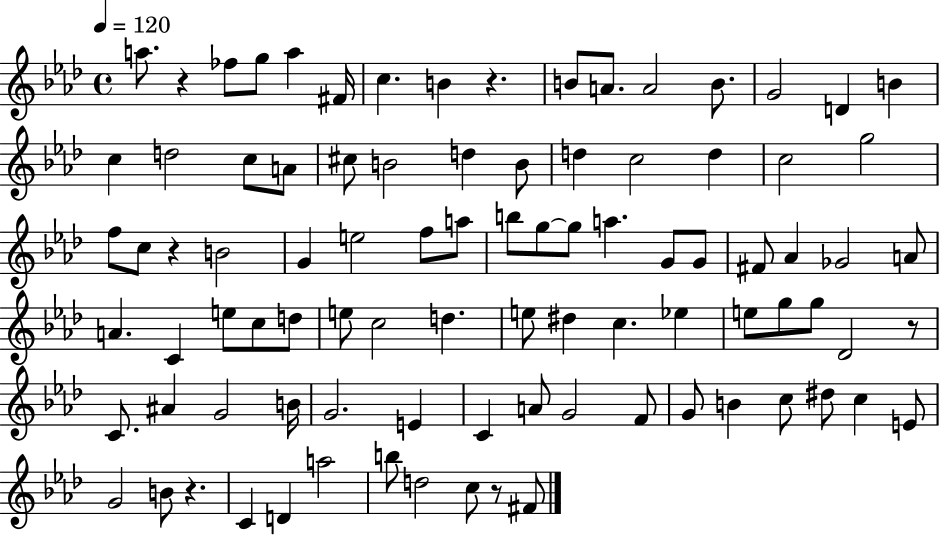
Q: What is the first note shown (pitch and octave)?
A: A5